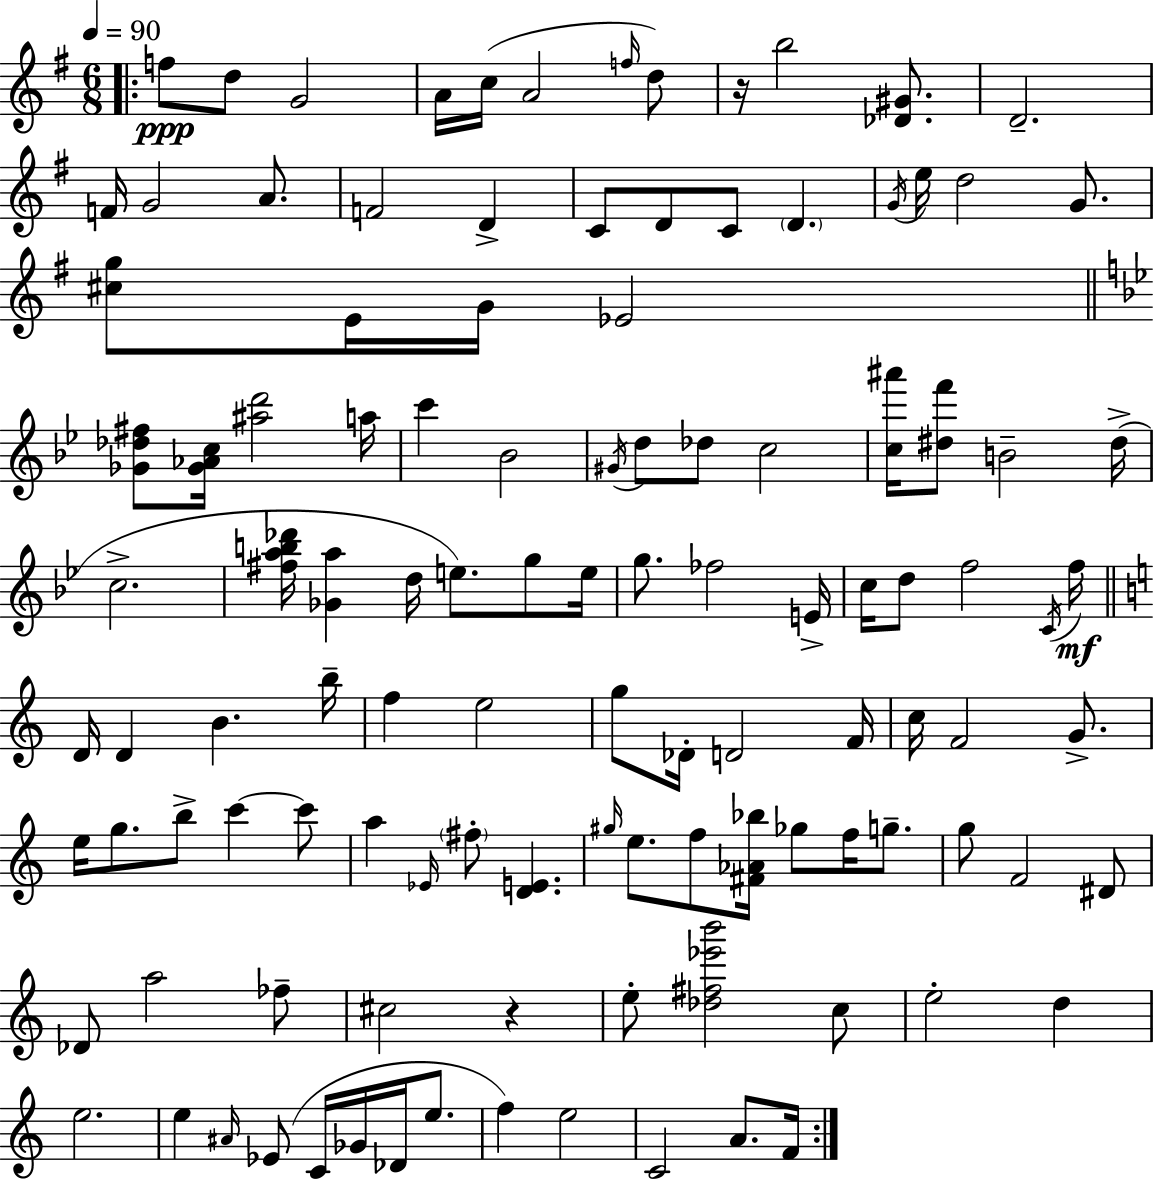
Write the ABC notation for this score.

X:1
T:
M:6/8
L:1/8
Q:1/4=90
K:G
|: !ppp!=f d G4 | A/2 (c/2 A4 {=f/2} d) | z/2 b4 [_D^G]3/2 | !tenuto!D6 |
=F/2 G4 A3/2 | =F4 !accent!D2 | C D C D3 | {/G/2} e/2 d4 G3/2 |
[^cg] E/2 G/2 _E4 ||
K:Bb
[_G_d^f] [_G_Ac]/2 [^a=d']4 =a/2 | c'2 B4 | {/^G/2} d _d c4 | [c^a']/2 [^df'] !tenuto!=B4 (!accent!^d/2 |
!accent!c6 | [^fa=b_d']/2 [_Ga]2 =d/2 =e3/2) =g =e/2 | g3/2 _f4 !accent!=E/2 | c/2 d f4 {/C/2} !mf!f/2 ||
K:Am
D/2 D2 B3 !tenuto!b/2 | f2 e4 | g ._D/2 =D4 F/2 | c/2 F4 !accent!G3/2 |
e/2 g3/2 !accent!b c'2- c' | a2 {_E/2} .^f [D=E]3 | {^g/2} e3/2 f [^F_A_b]/2 _g =f/2 !tenuto!=g3/2 | g F4 ^D |
_D a4 !tenuto!_f | ^c4 z2 | .e [_d^f_e'b']4 c | .e4 d2 |
e6 | e2 {^A/2} (_E C/2 _G/2 _D/2 =e3/2 | f2) e4 | C4 A3/2 F/2 :|